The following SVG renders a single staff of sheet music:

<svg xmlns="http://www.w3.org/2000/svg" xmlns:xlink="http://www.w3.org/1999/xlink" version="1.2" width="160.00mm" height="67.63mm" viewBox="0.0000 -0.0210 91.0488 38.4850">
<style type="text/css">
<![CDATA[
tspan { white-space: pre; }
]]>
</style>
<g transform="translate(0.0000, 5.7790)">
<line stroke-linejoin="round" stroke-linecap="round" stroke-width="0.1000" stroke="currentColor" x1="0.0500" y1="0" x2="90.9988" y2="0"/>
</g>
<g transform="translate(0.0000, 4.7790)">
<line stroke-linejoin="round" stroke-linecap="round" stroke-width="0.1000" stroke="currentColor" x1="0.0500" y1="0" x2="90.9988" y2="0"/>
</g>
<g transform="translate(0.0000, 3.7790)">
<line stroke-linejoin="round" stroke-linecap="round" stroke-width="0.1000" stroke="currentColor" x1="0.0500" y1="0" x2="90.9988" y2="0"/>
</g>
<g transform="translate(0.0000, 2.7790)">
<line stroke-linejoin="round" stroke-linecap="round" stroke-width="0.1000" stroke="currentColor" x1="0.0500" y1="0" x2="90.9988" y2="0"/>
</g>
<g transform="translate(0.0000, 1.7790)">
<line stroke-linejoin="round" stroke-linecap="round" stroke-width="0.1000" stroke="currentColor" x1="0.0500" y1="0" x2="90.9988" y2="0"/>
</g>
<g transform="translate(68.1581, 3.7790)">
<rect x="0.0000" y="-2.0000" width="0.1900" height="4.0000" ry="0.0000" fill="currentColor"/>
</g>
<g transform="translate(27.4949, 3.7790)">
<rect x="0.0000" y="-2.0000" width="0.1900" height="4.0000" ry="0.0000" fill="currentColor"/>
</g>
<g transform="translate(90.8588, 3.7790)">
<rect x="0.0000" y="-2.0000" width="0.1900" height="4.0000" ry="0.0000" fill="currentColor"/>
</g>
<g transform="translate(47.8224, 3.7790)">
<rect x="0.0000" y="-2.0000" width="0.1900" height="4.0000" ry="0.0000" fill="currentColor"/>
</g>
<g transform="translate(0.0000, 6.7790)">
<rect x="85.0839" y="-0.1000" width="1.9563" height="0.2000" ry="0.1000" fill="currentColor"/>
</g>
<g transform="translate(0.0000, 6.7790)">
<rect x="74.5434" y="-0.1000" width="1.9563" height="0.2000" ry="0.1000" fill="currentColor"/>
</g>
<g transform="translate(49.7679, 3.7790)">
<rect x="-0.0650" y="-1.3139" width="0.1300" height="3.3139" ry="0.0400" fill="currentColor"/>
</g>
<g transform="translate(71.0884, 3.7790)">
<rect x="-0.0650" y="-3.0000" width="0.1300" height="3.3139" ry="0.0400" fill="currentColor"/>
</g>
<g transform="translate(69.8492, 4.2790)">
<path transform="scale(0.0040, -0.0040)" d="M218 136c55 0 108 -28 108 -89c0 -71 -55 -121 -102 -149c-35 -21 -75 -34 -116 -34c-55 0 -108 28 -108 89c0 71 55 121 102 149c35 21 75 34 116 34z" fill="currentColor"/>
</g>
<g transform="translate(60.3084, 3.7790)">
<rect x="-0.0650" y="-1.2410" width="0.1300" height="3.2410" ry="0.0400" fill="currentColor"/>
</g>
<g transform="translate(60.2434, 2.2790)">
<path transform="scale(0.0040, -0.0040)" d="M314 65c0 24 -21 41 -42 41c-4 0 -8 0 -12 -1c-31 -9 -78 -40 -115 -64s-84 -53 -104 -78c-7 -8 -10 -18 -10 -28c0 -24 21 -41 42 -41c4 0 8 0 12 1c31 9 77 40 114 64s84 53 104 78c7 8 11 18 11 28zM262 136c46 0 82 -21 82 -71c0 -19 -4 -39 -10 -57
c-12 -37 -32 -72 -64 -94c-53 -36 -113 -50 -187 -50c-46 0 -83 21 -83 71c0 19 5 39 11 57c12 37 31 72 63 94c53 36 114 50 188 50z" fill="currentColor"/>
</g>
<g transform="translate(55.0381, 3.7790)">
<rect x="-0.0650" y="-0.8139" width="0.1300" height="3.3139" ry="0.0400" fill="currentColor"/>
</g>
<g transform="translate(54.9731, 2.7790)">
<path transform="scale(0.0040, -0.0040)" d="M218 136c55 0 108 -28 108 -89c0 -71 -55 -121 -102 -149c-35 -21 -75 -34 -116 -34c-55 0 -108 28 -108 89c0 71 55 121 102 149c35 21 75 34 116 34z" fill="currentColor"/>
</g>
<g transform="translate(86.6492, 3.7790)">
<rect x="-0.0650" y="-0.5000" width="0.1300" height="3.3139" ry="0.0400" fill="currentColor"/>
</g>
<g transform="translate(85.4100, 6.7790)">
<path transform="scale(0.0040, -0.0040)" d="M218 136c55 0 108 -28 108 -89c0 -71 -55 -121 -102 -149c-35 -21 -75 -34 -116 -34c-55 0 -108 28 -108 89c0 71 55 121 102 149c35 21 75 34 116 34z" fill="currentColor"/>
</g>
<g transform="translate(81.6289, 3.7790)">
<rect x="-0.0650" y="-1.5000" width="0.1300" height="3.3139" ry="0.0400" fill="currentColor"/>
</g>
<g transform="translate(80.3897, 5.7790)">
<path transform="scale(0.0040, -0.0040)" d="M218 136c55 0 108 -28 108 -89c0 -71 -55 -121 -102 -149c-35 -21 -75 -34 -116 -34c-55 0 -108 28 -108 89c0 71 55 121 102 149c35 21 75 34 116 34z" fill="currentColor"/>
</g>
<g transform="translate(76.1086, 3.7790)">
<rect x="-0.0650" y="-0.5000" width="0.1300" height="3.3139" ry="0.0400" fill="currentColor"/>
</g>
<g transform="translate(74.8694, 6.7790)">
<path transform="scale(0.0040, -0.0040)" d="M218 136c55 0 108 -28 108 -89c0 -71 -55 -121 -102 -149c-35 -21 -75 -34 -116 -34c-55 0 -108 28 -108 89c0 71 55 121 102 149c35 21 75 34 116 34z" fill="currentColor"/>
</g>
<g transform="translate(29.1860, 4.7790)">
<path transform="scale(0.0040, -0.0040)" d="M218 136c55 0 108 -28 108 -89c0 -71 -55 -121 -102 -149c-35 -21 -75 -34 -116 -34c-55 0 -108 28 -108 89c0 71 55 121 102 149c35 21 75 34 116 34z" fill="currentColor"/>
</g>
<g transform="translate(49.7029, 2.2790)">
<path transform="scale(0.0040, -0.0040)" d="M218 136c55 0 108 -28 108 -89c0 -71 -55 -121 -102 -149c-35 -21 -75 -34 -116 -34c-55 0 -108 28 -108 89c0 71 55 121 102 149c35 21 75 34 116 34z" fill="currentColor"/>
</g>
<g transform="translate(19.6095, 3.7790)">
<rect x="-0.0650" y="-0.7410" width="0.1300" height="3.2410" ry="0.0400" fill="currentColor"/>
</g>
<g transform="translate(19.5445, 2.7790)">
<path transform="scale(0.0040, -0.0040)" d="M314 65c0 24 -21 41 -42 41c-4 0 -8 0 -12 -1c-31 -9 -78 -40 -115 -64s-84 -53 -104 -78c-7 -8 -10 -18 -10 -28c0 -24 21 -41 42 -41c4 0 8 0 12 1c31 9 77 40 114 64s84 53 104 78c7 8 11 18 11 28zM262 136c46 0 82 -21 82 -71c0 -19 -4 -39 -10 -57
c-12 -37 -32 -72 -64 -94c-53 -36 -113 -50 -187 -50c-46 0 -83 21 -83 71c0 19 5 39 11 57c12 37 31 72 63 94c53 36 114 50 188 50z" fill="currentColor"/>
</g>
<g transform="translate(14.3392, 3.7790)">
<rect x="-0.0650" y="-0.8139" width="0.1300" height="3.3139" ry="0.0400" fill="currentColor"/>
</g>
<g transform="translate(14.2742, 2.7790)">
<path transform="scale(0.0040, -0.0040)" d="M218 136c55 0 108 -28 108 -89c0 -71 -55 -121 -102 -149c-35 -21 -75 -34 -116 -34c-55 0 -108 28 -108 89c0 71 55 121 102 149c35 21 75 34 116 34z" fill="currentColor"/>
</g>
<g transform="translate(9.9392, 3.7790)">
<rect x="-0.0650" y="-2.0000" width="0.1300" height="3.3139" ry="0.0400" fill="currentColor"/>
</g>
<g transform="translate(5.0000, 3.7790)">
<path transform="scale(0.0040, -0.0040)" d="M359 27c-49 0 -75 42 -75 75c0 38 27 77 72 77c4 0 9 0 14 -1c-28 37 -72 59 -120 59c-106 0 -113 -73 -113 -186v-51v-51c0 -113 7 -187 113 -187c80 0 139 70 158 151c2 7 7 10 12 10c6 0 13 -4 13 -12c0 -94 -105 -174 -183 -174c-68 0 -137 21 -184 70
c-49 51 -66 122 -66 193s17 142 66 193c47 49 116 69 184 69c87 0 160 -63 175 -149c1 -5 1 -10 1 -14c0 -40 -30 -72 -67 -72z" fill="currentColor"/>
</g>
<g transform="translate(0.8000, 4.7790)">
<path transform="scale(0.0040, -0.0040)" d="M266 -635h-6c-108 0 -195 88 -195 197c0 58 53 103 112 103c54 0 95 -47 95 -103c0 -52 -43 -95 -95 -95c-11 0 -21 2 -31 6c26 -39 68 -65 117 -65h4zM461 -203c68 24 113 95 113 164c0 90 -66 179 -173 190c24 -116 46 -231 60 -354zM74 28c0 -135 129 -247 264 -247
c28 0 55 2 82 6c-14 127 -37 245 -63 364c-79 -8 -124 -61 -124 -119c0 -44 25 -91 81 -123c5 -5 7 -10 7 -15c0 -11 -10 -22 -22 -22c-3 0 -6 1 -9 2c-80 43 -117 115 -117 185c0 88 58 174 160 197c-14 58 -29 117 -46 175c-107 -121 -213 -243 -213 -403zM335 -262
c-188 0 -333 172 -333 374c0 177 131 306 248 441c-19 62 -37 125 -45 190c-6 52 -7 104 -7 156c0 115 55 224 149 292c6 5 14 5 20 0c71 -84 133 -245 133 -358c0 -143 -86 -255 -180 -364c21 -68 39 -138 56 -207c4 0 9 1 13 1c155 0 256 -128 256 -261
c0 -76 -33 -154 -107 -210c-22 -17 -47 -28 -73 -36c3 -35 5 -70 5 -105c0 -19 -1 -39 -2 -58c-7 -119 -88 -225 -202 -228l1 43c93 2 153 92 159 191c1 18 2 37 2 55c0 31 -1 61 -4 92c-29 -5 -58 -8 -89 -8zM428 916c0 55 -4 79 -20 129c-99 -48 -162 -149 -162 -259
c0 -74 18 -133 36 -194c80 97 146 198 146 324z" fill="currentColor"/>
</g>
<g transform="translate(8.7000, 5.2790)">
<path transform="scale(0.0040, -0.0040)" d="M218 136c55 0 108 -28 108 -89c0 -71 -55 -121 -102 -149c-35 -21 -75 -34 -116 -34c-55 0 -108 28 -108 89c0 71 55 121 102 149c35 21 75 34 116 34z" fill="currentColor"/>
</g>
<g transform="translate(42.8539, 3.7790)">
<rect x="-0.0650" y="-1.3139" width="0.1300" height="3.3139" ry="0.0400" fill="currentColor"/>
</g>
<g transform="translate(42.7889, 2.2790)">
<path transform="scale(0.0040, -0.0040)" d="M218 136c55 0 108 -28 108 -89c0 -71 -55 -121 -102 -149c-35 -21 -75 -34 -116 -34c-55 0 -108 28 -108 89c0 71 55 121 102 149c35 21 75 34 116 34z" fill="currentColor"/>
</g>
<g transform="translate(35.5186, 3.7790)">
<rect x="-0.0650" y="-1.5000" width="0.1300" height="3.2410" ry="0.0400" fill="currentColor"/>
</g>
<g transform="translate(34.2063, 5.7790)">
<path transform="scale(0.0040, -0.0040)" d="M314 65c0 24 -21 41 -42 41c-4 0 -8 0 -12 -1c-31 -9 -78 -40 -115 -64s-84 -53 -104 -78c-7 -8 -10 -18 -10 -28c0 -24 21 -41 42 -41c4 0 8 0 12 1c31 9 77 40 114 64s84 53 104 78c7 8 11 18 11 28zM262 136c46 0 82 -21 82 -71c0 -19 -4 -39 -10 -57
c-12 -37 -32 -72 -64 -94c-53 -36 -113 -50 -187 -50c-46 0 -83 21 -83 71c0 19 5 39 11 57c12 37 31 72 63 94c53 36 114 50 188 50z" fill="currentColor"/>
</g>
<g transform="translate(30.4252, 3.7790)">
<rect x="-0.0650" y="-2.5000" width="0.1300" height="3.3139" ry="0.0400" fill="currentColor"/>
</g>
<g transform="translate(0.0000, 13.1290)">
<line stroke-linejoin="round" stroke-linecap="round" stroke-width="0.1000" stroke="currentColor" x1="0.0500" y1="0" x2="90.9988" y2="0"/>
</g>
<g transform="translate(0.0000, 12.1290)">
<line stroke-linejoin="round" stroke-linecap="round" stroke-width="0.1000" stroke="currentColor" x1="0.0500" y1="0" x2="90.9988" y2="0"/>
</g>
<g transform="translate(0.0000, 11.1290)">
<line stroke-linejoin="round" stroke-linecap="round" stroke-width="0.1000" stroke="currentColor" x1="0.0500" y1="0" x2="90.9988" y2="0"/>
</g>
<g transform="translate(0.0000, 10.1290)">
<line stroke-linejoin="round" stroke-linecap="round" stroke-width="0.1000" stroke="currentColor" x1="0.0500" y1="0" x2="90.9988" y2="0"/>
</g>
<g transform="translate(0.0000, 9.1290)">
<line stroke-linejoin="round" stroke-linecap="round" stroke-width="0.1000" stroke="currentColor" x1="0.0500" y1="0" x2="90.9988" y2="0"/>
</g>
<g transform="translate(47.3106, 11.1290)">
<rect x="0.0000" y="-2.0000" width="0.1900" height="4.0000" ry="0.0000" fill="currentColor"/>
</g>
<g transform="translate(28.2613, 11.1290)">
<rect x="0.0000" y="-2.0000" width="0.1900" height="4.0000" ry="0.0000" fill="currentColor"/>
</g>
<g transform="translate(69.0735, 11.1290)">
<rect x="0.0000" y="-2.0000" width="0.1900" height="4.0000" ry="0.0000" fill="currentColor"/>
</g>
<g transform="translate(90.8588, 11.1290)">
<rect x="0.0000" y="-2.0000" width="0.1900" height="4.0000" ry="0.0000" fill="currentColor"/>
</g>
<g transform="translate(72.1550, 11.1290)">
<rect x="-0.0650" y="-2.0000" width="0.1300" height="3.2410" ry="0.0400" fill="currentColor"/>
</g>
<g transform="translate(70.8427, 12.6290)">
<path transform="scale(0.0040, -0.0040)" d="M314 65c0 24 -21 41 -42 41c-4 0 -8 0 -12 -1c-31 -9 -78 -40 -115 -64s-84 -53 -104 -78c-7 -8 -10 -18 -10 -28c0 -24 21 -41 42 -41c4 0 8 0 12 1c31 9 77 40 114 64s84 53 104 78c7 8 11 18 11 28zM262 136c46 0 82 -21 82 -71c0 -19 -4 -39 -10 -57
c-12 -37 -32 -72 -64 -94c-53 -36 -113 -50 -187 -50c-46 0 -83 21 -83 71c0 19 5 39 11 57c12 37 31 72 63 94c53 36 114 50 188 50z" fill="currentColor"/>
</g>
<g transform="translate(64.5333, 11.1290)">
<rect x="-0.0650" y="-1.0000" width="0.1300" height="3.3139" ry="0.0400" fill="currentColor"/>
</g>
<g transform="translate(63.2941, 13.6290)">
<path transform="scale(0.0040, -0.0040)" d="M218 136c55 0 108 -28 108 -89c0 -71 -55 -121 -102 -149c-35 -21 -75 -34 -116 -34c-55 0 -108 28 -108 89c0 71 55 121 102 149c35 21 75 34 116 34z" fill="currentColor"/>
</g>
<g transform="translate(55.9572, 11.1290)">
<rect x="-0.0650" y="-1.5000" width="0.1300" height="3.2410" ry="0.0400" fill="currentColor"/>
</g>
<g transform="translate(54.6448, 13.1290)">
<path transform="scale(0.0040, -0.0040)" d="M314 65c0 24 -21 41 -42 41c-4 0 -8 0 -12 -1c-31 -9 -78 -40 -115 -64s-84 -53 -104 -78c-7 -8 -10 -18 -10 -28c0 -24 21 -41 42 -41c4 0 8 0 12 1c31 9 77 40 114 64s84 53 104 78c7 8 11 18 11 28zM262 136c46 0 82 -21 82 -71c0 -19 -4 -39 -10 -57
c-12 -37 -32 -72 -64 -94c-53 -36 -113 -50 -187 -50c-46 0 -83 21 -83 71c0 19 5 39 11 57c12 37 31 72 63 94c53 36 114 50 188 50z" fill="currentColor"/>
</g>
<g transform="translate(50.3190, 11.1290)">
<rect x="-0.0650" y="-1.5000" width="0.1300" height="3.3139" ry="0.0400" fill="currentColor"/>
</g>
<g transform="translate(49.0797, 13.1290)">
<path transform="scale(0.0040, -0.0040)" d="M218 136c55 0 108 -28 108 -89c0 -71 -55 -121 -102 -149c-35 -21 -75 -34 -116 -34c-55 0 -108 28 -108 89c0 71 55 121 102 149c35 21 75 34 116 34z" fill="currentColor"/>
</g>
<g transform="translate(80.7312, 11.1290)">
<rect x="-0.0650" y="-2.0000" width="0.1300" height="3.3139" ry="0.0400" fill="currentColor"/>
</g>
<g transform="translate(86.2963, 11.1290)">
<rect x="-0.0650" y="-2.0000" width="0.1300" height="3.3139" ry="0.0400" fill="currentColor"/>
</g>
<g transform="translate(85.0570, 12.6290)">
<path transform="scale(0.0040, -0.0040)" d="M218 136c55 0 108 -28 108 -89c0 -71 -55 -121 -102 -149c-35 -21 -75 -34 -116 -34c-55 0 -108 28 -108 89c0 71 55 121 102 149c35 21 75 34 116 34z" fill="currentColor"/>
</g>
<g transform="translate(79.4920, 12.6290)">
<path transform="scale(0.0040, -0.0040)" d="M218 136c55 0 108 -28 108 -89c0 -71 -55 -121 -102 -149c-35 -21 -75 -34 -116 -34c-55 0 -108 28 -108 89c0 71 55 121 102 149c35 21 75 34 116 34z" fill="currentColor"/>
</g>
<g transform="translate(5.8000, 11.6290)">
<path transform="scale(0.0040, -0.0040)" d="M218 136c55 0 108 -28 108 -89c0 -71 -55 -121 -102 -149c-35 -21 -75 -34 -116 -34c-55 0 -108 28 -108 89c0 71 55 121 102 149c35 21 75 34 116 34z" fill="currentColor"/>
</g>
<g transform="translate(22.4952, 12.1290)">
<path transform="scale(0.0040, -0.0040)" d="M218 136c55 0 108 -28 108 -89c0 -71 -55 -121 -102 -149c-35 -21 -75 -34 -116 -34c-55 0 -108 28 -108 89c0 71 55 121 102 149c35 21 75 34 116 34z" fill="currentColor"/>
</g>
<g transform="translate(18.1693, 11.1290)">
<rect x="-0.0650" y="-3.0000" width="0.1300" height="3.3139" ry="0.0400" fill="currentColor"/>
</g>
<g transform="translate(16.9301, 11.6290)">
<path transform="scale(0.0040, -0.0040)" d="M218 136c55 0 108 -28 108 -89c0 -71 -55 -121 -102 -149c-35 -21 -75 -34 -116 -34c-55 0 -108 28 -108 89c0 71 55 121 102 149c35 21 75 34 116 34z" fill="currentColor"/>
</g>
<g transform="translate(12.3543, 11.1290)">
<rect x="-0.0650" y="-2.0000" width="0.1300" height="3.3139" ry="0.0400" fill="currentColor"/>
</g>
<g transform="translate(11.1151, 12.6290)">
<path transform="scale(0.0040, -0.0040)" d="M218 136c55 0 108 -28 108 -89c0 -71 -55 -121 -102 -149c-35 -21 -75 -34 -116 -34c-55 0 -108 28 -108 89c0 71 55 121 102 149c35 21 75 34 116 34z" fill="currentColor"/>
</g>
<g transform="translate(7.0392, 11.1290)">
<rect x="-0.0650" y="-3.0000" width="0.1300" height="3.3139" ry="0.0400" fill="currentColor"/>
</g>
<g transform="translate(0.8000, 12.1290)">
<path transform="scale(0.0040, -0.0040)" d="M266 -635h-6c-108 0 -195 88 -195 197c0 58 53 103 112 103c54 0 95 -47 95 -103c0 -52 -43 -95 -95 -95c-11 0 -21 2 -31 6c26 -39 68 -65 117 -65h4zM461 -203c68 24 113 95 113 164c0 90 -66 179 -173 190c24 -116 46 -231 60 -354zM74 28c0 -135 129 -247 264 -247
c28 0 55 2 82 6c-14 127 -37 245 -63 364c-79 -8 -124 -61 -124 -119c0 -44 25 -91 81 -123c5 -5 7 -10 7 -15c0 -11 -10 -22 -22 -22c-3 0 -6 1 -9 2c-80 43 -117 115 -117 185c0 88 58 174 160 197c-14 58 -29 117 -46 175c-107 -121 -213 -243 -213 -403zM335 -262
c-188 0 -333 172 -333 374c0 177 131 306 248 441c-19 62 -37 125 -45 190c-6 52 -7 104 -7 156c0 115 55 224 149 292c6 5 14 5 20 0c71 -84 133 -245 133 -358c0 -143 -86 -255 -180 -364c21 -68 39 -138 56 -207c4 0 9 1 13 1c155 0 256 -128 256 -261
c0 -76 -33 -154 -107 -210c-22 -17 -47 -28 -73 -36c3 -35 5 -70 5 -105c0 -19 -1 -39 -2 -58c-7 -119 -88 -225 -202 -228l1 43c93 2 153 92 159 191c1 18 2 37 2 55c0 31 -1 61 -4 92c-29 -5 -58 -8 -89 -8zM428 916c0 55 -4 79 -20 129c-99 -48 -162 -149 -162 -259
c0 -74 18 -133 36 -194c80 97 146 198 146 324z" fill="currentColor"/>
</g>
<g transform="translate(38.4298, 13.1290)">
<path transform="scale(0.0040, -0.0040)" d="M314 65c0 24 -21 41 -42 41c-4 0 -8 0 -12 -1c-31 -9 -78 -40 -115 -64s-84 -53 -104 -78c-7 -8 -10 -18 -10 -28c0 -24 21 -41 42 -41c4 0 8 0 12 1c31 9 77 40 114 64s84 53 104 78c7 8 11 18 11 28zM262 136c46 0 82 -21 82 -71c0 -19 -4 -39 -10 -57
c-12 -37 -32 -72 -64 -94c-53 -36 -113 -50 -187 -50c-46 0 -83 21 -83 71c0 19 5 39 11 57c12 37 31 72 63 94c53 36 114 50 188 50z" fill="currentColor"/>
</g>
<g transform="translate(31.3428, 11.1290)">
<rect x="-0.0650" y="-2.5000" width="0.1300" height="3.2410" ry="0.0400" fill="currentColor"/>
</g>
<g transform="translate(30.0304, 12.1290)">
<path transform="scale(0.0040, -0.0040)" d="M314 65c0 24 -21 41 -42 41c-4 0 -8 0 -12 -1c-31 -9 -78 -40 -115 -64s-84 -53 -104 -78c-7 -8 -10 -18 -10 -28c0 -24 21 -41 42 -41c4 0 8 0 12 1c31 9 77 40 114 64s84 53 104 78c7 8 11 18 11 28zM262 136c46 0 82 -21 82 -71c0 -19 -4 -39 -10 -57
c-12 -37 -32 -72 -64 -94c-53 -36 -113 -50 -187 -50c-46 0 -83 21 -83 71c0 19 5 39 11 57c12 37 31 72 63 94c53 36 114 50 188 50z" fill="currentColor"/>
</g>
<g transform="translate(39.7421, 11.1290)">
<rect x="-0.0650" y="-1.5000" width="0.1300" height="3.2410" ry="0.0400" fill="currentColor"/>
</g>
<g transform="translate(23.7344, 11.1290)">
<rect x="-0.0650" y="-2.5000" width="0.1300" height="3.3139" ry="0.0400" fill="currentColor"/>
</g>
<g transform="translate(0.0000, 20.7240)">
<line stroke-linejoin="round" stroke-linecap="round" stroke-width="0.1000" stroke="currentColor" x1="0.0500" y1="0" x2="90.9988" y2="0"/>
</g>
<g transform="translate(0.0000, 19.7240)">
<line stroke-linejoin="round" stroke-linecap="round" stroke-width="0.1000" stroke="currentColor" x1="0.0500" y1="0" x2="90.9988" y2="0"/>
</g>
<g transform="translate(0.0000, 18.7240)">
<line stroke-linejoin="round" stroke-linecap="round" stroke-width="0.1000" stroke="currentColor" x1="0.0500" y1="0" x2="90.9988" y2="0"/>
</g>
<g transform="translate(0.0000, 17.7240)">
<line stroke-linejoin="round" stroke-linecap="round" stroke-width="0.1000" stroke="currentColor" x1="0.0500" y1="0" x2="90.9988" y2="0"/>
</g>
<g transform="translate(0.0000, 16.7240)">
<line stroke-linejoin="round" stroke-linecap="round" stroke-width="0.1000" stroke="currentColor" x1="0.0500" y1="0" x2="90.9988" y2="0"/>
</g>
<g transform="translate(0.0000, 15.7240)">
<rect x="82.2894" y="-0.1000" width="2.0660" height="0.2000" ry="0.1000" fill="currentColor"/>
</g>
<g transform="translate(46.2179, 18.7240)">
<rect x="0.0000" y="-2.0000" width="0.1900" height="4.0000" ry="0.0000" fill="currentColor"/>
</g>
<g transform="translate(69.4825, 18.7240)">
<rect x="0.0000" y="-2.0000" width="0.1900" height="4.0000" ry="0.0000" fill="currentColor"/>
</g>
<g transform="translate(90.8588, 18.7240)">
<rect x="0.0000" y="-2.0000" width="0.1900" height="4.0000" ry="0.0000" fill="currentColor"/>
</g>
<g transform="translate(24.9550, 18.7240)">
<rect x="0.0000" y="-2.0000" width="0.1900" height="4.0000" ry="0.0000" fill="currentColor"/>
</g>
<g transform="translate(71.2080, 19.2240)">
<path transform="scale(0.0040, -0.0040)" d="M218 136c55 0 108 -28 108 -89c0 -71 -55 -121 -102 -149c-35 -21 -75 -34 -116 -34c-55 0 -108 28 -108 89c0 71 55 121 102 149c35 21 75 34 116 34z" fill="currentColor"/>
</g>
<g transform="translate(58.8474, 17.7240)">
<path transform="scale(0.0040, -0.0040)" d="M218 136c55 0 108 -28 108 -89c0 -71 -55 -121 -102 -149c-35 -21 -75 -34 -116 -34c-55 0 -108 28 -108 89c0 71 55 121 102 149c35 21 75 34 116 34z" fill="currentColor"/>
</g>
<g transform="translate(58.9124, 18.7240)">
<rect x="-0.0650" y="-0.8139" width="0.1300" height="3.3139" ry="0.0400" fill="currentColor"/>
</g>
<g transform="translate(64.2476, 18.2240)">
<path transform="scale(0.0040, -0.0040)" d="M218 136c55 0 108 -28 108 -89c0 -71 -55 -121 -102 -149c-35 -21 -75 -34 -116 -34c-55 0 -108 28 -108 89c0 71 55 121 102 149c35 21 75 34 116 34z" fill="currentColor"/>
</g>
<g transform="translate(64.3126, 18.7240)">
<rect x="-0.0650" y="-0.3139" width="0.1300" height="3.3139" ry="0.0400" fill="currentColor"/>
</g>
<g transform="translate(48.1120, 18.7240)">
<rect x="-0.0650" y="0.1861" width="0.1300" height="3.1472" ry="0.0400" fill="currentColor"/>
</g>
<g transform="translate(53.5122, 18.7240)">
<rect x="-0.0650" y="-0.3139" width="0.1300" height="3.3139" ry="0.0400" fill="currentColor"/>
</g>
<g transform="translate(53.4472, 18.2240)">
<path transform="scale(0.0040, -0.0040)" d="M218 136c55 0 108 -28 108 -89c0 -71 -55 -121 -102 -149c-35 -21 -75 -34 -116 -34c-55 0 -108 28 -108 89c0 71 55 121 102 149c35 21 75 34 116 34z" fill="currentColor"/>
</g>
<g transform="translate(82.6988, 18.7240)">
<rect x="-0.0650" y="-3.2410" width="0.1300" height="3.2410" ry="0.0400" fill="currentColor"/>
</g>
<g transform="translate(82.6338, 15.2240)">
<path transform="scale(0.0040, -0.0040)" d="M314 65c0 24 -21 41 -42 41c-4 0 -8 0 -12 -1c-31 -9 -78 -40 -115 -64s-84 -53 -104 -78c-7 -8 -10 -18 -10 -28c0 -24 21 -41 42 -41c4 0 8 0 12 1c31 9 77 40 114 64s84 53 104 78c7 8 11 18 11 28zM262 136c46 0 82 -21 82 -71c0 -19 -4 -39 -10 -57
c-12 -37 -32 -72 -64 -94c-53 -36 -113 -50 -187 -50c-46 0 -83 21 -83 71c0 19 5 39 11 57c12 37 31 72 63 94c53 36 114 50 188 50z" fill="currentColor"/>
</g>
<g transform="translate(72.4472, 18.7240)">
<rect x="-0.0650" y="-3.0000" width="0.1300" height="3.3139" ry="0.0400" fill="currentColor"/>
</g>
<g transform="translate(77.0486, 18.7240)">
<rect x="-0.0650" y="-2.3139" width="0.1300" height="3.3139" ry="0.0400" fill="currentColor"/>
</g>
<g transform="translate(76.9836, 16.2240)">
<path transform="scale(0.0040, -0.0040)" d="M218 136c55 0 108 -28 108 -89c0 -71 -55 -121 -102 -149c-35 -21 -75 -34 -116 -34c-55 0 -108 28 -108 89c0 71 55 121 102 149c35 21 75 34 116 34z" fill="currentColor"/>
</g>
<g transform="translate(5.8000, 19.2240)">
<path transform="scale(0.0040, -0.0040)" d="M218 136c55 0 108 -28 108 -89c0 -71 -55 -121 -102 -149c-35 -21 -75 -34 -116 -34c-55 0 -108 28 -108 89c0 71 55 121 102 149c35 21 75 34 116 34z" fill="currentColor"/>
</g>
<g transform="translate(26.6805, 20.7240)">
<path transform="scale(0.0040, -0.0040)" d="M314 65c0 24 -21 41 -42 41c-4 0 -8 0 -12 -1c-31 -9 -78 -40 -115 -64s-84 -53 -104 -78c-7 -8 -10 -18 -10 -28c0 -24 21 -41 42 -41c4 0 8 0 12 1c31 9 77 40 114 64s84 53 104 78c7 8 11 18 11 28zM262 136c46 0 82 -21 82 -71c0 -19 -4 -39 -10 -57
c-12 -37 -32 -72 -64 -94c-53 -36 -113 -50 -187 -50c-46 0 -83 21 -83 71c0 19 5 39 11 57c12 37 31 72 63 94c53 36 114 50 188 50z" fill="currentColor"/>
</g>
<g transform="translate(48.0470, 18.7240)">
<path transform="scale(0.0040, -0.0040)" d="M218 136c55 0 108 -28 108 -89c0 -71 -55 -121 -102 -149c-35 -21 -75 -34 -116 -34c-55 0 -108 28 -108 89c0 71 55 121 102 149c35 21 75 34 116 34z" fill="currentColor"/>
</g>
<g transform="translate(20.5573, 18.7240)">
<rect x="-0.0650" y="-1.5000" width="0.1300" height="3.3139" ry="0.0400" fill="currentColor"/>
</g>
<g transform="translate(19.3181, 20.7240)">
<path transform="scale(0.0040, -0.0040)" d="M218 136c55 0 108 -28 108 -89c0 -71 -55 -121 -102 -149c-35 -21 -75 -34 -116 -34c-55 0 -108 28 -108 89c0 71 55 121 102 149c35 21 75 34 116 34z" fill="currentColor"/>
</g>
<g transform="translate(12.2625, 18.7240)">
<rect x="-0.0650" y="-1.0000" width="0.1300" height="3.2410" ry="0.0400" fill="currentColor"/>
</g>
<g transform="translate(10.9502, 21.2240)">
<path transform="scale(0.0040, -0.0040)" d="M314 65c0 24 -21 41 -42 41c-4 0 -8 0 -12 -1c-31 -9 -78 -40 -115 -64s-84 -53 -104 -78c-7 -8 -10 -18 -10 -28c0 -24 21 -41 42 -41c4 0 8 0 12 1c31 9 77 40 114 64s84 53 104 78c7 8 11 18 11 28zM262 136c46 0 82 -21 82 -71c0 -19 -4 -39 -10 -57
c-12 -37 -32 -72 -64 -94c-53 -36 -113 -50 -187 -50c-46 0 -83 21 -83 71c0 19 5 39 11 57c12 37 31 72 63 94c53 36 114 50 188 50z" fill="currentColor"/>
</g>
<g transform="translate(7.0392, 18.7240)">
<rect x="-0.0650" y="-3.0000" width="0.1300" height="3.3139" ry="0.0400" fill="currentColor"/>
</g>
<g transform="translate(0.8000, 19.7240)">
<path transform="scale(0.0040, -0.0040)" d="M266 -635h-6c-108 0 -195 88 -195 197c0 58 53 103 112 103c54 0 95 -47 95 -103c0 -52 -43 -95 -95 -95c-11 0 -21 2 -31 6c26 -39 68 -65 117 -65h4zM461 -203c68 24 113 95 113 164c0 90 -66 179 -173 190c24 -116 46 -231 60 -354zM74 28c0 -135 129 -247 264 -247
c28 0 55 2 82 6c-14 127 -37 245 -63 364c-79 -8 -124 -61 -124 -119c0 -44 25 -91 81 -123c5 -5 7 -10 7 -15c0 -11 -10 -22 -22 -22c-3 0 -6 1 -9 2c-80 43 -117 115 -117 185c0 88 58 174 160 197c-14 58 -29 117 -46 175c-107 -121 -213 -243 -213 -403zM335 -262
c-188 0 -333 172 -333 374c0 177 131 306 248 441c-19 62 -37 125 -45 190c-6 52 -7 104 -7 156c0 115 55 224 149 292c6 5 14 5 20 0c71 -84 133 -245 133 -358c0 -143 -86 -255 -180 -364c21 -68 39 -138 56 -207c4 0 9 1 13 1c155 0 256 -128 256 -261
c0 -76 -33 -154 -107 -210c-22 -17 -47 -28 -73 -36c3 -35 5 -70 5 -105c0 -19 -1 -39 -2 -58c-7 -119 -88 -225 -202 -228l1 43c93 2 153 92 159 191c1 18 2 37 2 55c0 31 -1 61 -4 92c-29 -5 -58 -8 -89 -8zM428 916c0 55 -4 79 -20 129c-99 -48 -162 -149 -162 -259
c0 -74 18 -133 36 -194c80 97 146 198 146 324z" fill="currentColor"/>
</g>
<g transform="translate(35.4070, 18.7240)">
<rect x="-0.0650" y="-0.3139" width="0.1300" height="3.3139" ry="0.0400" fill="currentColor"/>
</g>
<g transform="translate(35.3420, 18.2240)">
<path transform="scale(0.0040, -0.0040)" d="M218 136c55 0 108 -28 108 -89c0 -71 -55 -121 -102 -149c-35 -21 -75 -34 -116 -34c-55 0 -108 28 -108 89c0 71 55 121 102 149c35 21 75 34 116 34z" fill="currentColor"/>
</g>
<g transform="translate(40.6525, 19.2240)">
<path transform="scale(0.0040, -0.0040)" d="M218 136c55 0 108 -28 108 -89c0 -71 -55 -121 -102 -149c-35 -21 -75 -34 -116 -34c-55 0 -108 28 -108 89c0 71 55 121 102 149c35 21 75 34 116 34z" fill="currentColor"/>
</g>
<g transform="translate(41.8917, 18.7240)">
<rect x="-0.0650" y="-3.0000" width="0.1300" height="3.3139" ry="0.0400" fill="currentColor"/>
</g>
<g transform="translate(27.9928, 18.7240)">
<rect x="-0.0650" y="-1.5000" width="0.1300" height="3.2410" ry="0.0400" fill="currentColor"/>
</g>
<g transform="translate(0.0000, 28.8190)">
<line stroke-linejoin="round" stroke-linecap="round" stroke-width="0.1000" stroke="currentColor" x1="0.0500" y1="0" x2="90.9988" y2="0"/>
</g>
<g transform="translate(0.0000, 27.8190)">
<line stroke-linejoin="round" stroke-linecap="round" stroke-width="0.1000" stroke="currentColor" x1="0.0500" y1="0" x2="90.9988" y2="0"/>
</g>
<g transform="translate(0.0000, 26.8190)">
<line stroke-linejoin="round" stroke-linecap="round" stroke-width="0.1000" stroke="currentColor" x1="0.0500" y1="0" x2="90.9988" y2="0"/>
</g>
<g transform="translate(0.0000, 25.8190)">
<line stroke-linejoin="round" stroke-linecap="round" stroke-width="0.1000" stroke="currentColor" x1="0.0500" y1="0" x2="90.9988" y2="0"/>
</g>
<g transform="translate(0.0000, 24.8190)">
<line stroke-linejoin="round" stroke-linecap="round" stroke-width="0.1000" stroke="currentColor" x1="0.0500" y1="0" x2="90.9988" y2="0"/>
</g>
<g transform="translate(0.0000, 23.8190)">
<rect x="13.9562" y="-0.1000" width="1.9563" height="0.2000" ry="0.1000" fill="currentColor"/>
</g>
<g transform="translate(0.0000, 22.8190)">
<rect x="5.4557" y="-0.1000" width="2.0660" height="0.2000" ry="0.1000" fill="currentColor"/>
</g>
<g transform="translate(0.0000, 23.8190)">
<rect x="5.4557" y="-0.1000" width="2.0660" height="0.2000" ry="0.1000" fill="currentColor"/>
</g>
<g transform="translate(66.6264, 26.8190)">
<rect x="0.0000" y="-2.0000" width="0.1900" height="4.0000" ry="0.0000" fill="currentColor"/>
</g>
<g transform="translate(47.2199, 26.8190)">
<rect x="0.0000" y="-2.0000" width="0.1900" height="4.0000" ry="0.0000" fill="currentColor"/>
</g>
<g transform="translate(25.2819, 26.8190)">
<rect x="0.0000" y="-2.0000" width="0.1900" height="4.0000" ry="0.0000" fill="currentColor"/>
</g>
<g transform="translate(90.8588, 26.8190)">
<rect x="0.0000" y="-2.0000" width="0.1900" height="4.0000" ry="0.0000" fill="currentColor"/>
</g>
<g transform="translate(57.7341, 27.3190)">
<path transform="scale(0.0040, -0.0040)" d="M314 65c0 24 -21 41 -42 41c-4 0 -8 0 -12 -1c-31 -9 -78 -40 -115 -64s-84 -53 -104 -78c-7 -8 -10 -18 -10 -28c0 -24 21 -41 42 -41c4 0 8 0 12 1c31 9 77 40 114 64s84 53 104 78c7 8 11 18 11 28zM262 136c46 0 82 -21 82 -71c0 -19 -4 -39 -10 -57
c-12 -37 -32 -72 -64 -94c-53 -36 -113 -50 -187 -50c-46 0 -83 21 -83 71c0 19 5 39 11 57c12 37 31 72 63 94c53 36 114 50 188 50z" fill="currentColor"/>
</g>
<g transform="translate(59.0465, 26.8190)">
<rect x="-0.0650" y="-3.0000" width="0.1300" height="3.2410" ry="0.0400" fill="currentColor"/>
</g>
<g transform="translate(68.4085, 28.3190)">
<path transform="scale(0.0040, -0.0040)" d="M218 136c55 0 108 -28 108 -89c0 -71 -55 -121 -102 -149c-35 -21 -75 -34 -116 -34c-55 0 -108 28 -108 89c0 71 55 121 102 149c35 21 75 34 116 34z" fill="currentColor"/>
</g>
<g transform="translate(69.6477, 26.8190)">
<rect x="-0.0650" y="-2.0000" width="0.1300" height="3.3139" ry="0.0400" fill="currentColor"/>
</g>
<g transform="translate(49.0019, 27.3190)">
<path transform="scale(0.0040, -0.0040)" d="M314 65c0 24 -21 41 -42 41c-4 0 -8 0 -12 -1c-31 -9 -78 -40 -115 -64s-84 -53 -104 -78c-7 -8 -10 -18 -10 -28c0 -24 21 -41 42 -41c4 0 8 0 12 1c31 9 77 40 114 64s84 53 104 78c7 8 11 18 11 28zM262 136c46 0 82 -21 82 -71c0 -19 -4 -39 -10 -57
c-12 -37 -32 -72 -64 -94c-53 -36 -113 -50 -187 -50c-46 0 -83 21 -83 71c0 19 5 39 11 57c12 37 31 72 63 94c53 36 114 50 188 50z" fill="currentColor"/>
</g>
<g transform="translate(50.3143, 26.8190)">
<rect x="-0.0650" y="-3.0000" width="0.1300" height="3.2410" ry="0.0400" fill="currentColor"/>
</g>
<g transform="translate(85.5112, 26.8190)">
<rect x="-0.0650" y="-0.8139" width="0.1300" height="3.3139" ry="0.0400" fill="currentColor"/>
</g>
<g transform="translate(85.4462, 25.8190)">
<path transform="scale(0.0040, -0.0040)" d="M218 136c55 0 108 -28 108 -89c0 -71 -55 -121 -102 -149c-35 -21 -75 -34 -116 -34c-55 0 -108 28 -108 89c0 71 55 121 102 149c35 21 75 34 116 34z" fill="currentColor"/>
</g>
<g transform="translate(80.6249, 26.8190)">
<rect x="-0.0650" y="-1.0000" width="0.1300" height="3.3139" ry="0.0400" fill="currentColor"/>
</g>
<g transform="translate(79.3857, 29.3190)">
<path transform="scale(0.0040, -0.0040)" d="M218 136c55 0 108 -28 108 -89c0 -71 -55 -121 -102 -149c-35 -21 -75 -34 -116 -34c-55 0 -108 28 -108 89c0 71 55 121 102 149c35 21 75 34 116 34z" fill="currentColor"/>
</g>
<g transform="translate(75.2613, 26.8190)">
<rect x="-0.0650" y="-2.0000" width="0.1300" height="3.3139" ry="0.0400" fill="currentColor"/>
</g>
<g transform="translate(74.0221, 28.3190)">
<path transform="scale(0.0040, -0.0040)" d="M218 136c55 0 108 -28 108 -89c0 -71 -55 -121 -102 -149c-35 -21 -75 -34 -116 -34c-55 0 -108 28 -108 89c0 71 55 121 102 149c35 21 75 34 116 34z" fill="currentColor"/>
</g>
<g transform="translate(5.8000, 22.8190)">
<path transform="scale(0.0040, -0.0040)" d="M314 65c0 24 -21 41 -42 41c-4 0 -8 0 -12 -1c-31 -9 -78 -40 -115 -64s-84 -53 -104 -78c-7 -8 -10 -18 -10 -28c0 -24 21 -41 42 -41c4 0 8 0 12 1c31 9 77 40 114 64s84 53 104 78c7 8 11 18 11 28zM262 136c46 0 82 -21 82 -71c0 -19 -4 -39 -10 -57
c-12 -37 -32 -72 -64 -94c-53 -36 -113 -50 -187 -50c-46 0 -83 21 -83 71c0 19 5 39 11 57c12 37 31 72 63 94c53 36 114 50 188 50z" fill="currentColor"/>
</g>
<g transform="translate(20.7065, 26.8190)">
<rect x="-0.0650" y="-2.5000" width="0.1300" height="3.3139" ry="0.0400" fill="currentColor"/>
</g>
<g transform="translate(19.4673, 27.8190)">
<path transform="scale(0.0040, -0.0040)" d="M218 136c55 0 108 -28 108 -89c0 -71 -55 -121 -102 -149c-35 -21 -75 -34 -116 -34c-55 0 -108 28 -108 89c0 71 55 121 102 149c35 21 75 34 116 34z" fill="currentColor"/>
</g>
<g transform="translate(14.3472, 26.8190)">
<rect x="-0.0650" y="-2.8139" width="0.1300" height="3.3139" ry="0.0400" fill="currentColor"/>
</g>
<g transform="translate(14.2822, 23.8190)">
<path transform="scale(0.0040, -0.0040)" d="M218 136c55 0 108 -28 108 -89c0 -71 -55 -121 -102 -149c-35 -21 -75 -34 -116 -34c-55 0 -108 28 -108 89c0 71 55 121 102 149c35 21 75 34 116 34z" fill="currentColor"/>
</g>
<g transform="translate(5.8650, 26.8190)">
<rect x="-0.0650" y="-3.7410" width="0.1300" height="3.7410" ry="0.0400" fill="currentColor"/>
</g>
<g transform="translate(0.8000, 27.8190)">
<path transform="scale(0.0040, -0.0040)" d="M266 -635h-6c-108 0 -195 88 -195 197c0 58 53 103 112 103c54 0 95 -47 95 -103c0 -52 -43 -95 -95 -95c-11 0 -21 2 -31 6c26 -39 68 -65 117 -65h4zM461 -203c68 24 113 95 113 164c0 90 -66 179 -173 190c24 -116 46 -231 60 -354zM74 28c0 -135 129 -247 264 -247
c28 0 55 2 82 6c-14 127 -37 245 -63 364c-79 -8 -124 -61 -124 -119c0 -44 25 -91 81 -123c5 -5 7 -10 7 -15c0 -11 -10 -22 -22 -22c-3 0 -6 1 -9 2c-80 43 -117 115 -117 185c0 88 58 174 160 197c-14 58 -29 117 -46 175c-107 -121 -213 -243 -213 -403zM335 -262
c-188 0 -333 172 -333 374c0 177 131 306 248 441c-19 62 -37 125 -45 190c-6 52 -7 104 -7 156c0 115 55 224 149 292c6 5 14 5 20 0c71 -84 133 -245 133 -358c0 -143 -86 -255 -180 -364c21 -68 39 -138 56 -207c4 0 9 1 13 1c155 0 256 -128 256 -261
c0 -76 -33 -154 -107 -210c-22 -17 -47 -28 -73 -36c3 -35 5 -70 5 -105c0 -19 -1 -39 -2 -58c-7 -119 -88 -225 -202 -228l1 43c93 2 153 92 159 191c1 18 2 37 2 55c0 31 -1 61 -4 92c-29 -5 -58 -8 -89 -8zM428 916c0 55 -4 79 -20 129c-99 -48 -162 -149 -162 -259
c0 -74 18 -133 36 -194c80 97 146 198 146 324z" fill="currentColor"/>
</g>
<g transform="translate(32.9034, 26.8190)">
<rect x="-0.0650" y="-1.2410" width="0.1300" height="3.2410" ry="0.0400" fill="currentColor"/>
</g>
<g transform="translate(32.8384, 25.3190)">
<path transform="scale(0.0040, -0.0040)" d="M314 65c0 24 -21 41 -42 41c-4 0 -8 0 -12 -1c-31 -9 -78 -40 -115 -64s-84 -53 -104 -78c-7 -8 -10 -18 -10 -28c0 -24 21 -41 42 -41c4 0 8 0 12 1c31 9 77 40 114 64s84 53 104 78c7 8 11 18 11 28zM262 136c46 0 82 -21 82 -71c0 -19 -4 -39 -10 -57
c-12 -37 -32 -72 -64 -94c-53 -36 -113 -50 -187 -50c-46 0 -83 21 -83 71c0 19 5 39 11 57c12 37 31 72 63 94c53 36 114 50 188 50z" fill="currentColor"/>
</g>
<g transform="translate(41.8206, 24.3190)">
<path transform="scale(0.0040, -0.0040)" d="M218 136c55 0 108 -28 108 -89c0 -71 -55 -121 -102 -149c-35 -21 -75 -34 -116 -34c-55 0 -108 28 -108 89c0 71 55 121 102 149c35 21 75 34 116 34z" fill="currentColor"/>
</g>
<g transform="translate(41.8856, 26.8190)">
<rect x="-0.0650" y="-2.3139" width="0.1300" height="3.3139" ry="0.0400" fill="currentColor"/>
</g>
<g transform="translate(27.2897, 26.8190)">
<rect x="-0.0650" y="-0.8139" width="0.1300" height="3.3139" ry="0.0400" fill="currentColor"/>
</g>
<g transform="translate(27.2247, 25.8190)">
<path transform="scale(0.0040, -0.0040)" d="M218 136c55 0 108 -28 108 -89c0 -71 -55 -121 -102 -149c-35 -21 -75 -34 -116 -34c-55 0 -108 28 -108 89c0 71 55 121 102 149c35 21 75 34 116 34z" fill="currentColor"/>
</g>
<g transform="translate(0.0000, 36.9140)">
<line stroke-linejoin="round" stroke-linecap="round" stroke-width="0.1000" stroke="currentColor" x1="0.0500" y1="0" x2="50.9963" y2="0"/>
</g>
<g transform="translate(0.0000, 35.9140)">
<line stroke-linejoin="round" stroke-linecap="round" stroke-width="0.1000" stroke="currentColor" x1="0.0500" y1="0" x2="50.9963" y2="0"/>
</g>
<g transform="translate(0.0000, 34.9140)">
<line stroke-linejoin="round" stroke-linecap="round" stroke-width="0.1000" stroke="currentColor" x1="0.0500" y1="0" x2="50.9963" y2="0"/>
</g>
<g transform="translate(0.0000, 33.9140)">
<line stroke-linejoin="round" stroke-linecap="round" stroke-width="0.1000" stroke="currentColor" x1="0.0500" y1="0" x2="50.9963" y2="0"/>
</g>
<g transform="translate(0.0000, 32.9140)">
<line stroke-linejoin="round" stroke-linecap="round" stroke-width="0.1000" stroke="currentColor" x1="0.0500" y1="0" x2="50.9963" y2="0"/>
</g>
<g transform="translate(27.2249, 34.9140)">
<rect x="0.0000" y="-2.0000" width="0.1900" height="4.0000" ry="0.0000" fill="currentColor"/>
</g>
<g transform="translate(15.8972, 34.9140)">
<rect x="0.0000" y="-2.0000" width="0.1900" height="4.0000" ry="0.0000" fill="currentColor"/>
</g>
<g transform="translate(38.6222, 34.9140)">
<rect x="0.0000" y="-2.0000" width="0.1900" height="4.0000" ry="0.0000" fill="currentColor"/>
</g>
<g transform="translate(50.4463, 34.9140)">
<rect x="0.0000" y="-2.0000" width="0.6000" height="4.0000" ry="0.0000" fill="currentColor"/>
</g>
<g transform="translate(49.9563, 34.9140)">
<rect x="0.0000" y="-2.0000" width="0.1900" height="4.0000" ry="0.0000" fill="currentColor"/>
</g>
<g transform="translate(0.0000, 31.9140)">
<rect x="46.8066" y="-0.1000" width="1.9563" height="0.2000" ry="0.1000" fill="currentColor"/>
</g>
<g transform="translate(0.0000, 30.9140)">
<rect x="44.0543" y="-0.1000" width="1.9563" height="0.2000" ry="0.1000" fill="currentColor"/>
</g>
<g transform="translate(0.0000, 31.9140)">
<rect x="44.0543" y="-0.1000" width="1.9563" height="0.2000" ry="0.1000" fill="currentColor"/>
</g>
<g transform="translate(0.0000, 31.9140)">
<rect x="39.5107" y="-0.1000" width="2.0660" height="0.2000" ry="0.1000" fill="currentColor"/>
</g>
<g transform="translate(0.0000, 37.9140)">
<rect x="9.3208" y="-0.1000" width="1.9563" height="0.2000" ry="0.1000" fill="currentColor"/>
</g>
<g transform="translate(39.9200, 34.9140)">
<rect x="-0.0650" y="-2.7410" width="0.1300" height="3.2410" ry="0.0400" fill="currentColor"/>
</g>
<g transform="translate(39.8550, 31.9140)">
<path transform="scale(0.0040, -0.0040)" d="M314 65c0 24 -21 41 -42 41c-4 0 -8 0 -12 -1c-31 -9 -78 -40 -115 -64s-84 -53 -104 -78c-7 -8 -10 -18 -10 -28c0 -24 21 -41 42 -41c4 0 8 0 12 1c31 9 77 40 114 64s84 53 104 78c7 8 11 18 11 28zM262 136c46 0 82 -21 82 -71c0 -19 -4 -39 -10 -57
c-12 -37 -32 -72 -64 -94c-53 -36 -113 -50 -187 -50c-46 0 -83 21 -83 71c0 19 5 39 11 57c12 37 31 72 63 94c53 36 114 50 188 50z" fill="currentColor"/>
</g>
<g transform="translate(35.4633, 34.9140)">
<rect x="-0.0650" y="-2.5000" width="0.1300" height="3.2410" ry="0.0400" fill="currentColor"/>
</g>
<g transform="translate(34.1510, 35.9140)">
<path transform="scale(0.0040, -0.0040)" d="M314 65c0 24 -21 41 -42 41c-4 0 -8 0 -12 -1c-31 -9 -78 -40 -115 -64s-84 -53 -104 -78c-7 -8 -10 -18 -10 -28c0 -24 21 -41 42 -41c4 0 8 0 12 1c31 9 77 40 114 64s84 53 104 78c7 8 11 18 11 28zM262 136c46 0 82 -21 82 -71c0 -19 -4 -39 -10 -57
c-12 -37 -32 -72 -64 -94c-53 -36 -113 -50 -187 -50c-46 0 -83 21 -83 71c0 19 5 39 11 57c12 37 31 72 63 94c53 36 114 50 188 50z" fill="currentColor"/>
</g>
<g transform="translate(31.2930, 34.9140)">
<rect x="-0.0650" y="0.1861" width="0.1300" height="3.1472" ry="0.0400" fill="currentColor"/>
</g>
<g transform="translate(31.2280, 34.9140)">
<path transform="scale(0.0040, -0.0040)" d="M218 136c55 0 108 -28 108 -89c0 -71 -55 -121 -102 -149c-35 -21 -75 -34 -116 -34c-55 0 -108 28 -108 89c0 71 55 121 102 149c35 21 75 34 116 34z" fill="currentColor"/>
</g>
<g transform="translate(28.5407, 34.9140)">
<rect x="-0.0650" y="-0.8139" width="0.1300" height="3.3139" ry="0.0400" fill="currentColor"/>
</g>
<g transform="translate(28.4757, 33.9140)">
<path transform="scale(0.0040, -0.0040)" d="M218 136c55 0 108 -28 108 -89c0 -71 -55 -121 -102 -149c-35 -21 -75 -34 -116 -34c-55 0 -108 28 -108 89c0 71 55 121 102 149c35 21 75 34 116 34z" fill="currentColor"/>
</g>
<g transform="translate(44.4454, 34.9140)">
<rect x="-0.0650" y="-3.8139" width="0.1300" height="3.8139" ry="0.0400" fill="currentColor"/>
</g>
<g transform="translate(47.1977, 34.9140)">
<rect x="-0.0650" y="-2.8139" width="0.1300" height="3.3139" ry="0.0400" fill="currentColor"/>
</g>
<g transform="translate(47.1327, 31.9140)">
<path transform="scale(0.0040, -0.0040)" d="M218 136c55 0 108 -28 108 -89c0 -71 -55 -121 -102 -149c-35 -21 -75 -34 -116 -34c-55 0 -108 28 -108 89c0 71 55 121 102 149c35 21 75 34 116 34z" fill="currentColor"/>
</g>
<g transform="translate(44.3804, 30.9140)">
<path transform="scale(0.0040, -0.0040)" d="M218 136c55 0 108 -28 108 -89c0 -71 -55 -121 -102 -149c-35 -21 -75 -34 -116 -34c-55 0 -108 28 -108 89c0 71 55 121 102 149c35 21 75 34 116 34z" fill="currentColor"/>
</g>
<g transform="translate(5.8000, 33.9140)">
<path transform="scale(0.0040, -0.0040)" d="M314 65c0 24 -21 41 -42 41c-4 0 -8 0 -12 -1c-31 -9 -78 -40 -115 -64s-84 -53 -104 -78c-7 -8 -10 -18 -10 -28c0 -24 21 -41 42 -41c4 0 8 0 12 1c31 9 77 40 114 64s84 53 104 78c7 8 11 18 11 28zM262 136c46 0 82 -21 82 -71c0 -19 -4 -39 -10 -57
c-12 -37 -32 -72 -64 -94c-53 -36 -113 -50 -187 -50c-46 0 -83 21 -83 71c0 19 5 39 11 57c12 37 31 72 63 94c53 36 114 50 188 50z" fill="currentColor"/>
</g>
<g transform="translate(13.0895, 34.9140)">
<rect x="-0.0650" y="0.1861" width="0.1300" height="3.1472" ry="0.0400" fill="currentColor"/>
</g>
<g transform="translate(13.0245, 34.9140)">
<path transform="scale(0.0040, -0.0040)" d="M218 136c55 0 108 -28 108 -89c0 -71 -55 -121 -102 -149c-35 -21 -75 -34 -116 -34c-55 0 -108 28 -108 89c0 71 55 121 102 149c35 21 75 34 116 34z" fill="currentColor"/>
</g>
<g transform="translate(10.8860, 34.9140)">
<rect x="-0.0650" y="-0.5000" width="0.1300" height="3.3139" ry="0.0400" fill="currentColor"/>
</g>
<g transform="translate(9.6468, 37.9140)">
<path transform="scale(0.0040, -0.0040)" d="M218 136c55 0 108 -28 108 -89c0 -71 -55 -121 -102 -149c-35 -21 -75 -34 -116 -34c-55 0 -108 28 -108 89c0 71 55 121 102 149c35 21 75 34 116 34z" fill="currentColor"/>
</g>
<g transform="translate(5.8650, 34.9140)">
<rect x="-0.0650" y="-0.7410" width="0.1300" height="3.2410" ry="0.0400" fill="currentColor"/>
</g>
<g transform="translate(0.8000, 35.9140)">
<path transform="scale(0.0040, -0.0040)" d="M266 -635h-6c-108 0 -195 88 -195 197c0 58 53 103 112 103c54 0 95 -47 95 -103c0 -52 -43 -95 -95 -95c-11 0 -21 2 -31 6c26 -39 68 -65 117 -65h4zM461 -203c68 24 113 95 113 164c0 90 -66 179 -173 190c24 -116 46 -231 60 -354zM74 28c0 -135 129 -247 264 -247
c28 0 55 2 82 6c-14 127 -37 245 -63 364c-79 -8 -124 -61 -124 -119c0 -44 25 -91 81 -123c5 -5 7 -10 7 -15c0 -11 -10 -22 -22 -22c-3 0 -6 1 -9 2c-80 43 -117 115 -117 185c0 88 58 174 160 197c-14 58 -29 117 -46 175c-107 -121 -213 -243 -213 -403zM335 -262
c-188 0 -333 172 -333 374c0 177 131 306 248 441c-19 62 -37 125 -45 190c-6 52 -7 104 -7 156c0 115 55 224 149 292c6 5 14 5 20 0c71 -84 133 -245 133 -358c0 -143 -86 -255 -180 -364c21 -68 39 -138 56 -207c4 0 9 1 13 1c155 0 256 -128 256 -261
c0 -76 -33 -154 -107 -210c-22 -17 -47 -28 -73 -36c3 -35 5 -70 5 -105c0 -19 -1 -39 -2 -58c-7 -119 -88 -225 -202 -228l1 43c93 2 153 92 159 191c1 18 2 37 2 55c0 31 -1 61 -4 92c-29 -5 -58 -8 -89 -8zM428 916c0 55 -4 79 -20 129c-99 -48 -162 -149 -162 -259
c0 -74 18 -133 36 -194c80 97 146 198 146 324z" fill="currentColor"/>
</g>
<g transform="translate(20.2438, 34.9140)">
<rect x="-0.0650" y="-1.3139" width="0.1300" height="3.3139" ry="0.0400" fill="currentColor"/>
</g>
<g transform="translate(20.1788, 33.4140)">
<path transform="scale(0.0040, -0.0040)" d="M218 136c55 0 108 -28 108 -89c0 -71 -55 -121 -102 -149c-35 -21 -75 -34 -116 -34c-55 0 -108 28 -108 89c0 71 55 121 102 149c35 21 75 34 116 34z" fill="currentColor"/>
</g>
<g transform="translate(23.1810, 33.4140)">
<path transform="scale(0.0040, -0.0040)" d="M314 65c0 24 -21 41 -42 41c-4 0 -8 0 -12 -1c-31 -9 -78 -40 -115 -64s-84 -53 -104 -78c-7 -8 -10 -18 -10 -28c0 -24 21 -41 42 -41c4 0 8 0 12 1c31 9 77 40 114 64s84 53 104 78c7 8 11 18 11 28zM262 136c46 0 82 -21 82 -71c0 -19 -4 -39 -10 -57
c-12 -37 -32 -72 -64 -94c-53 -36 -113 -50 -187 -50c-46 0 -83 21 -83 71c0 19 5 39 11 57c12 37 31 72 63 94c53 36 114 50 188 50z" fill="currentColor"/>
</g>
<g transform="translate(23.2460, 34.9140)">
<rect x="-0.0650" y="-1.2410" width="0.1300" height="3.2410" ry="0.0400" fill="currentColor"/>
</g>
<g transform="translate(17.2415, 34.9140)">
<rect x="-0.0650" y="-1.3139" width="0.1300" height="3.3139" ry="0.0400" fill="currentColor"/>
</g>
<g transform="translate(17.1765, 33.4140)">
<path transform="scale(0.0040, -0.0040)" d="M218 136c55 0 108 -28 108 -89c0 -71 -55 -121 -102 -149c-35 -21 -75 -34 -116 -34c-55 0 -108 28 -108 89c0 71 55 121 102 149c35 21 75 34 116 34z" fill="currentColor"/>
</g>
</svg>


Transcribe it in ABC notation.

X:1
T:
M:C
L:1/8
K:C
F2 d2 d4 | G2 E4 e2 | e2 d2 e4 | A2 C2 E2 C2 |
A2 F2 A2 G2 | G4 E4 | E2 E4 D2 | F4 F2 F2 |
A2 D4 E2 | E4 c2 A2 | B2 c2 d2 c2 | A2 g2 b4 |
c'4 a2 G2 | d2 e4 g2 | A4 A4 | F2 F2 D2 d2 |
d4 C2 B2 | e2 e2 e4 | d2 B2 G4 | a4 c'2 a2 |]